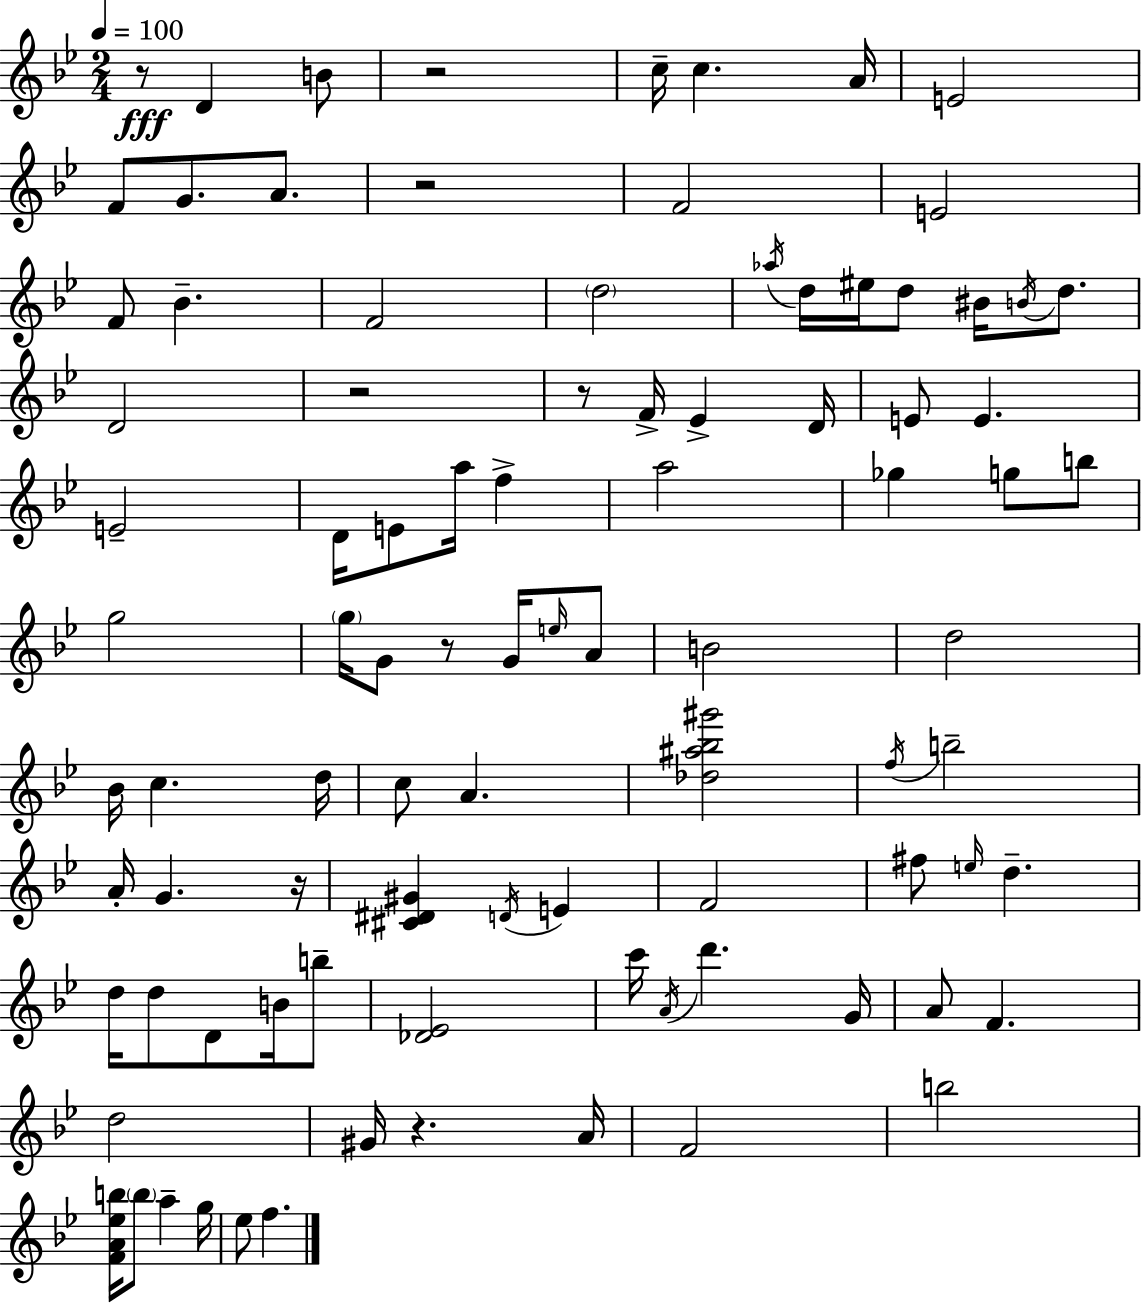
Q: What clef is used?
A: treble